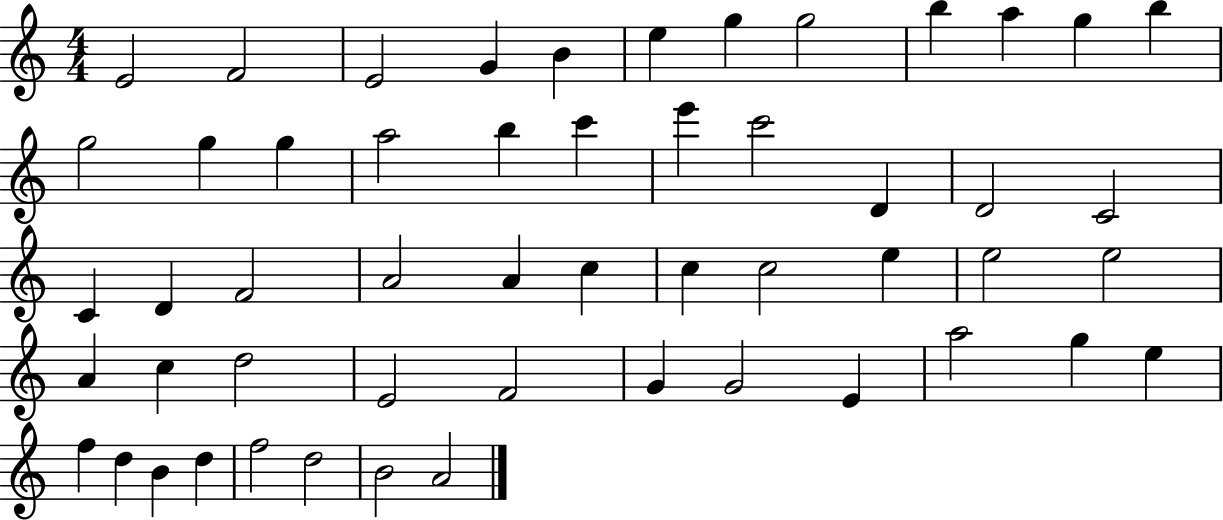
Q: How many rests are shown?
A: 0